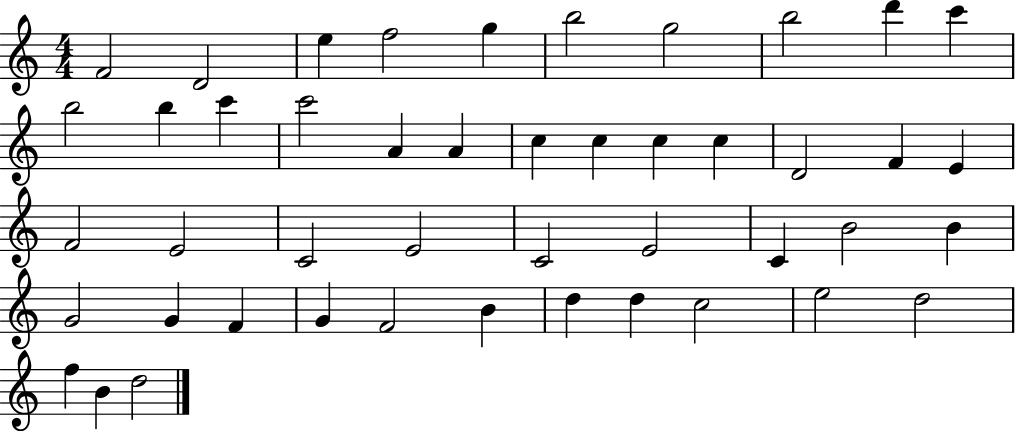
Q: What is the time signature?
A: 4/4